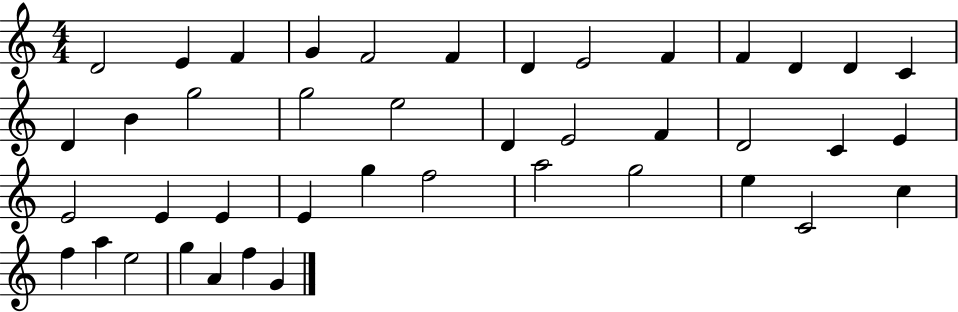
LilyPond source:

{
  \clef treble
  \numericTimeSignature
  \time 4/4
  \key c \major
  d'2 e'4 f'4 | g'4 f'2 f'4 | d'4 e'2 f'4 | f'4 d'4 d'4 c'4 | \break d'4 b'4 g''2 | g''2 e''2 | d'4 e'2 f'4 | d'2 c'4 e'4 | \break e'2 e'4 e'4 | e'4 g''4 f''2 | a''2 g''2 | e''4 c'2 c''4 | \break f''4 a''4 e''2 | g''4 a'4 f''4 g'4 | \bar "|."
}